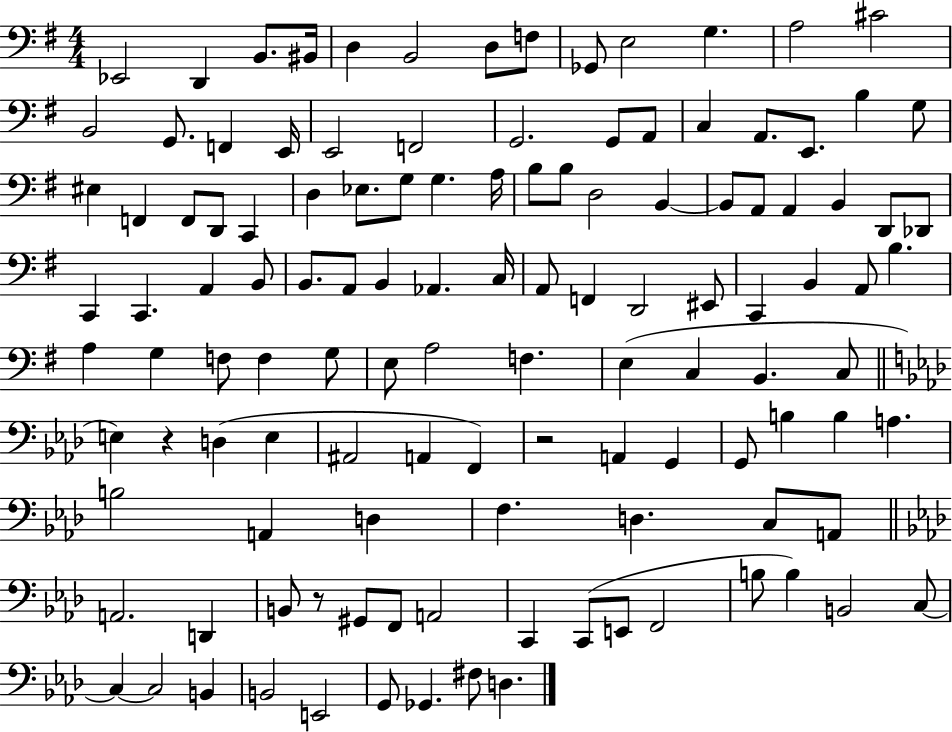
{
  \clef bass
  \numericTimeSignature
  \time 4/4
  \key g \major
  ees,2 d,4 b,8. bis,16 | d4 b,2 d8 f8 | ges,8 e2 g4. | a2 cis'2 | \break b,2 g,8. f,4 e,16 | e,2 f,2 | g,2. g,8 a,8 | c4 a,8. e,8. b4 g8 | \break eis4 f,4 f,8 d,8 c,4 | d4 ees8. g8 g4. a16 | b8 b8 d2 b,4~ | b,8 a,8 a,4 b,4 d,8 des,8 | \break c,4 c,4. a,4 b,8 | b,8. a,8 b,4 aes,4. c16 | a,8 f,4 d,2 eis,8 | c,4 b,4 a,8 b4. | \break a4 g4 f8 f4 g8 | e8 a2 f4. | e4( c4 b,4. c8 | \bar "||" \break \key f \minor e4) r4 d4( e4 | ais,2 a,4 f,4) | r2 a,4 g,4 | g,8 b4 b4 a4. | \break b2 a,4 d4 | f4. d4. c8 a,8 | \bar "||" \break \key f \minor a,2. d,4 | b,8 r8 gis,8 f,8 a,2 | c,4 c,8( e,8 f,2 | b8 b4) b,2 c8~ | \break c4~ c2 b,4 | b,2 e,2 | g,8 ges,4. fis8 d4. | \bar "|."
}